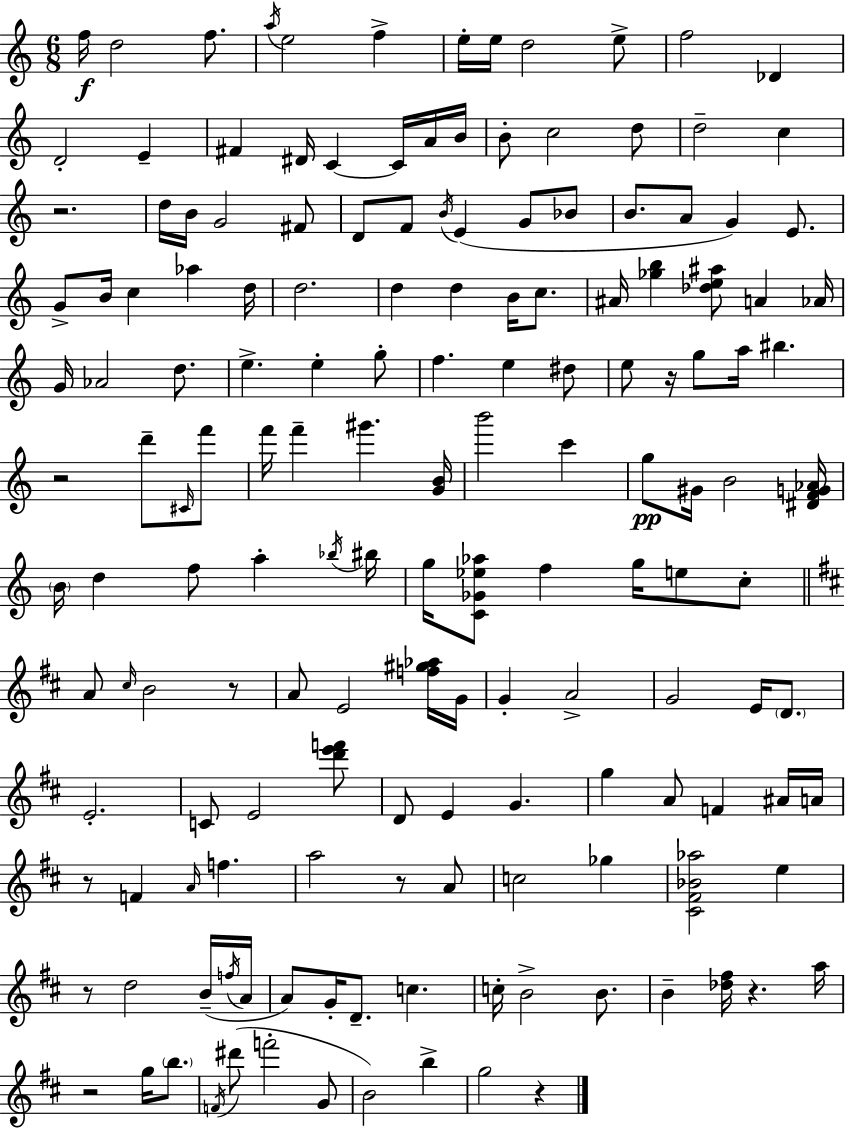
F5/s D5/h F5/e. {A5/s} E5/h F5/q E5/s E5/s D5/h E5/e F5/h Db4/q D4/h E4/q F#4/q D#4/s C4/q C4/s A4/s B4/s B4/e C5/h D5/e D5/h C5/q R/h. D5/s B4/s G4/h F#4/e D4/e F4/e {B4/s} E4/q G4/e Bb4/e B4/e. A4/e G4/q E4/e. G4/e B4/s C5/q Ab5/q D5/s D5/h. D5/q D5/q B4/s C5/e. A#4/s [Gb5,B5]/q [Db5,E5,A#5]/e A4/q Ab4/s G4/s Ab4/h D5/e. E5/q. E5/q G5/e F5/q. E5/q D#5/e E5/e R/s G5/e A5/s B#5/q. R/h D6/e {C#4/s} F6/e F6/s F6/q G#6/q. [G4,B4]/s B6/h C6/q G5/e G#4/s B4/h [D#4,F4,G4,Ab4]/s B4/s D5/q F5/e A5/q {Bb5/s} B#5/s G5/s [C4,Gb4,Eb5,Ab5]/e F5/q G5/s E5/e C5/e A4/e {C#5/s} B4/h R/e A4/e E4/h [F5,G#5,Ab5]/s G4/s G4/q A4/h G4/h E4/s D4/e. E4/h. C4/e E4/h [D6,E6,F6]/e D4/e E4/q G4/q. G5/q A4/e F4/q A#4/s A4/s R/e F4/q {A4/s} F5/q. A5/h R/e A4/e C5/h Gb5/q [C#4,F#4,Bb4,Ab5]/h E5/q R/e D5/h B4/s {F5/s} A4/s A4/e G4/s D4/e. C5/q. C5/s B4/h B4/e. B4/q [Db5,F#5]/s R/q. A5/s R/h G5/s B5/e. {F4/s} D#6/e F6/h G4/e B4/h B5/q G5/h R/q